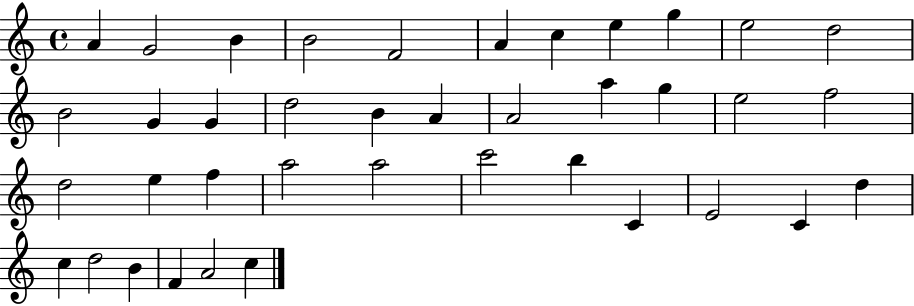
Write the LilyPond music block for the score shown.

{
  \clef treble
  \time 4/4
  \defaultTimeSignature
  \key c \major
  a'4 g'2 b'4 | b'2 f'2 | a'4 c''4 e''4 g''4 | e''2 d''2 | \break b'2 g'4 g'4 | d''2 b'4 a'4 | a'2 a''4 g''4 | e''2 f''2 | \break d''2 e''4 f''4 | a''2 a''2 | c'''2 b''4 c'4 | e'2 c'4 d''4 | \break c''4 d''2 b'4 | f'4 a'2 c''4 | \bar "|."
}